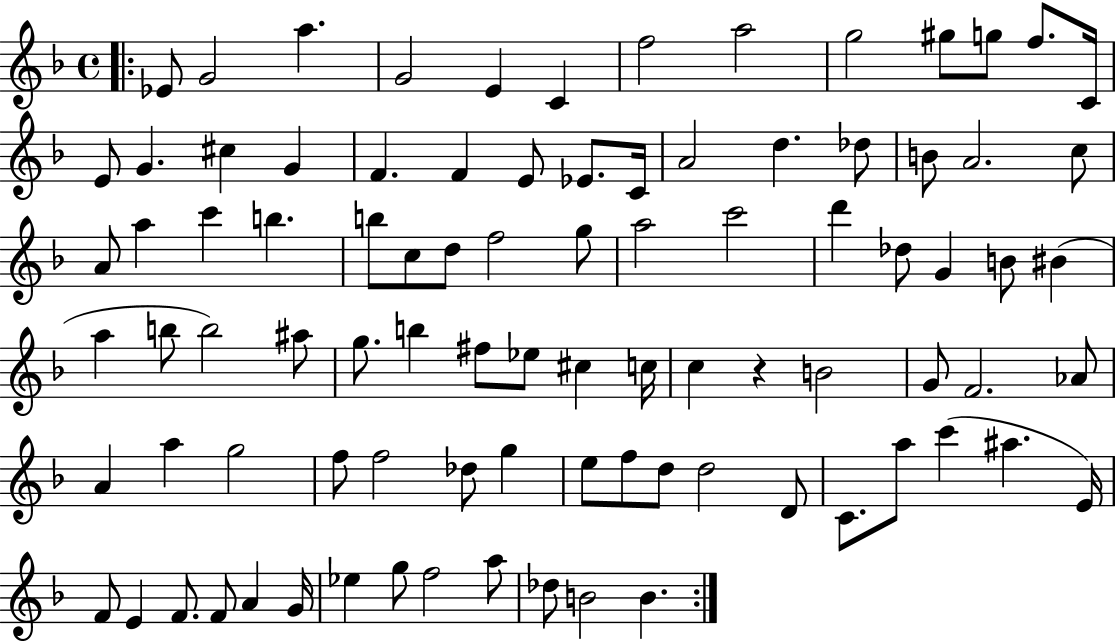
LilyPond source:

{
  \clef treble
  \time 4/4
  \defaultTimeSignature
  \key f \major
  \repeat volta 2 { \bar ".|:" ees'8 g'2 a''4. | g'2 e'4 c'4 | f''2 a''2 | g''2 gis''8 g''8 f''8. c'16 | \break e'8 g'4. cis''4 g'4 | f'4. f'4 e'8 ees'8. c'16 | a'2 d''4. des''8 | b'8 a'2. c''8 | \break a'8 a''4 c'''4 b''4. | b''8 c''8 d''8 f''2 g''8 | a''2 c'''2 | d'''4 des''8 g'4 b'8 bis'4( | \break a''4 b''8 b''2) ais''8 | g''8. b''4 fis''8 ees''8 cis''4 c''16 | c''4 r4 b'2 | g'8 f'2. aes'8 | \break a'4 a''4 g''2 | f''8 f''2 des''8 g''4 | e''8 f''8 d''8 d''2 d'8 | c'8. a''8 c'''4( ais''4. e'16) | \break f'8 e'4 f'8. f'8 a'4 g'16 | ees''4 g''8 f''2 a''8 | des''8 b'2 b'4. | }
}